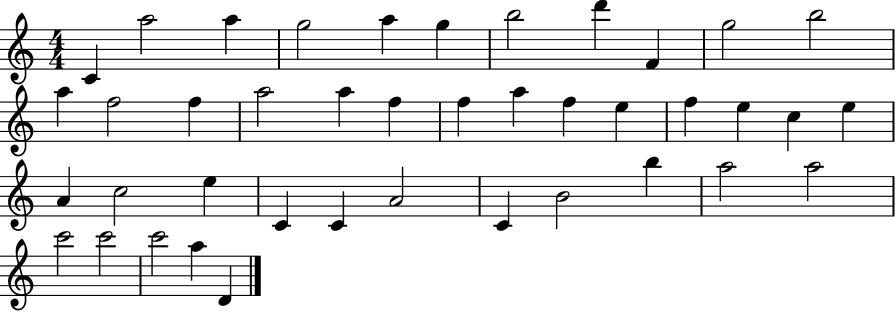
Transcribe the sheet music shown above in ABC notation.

X:1
T:
M:4/4
L:1/8
K:C
C2 a4 a2 | g4 a2 g2 | b4 d'2 F2 | g4 b4 |
a2 f4 f2 | a4 a2 f2 | f2 a2 f2 e2 | f2 e2 c2 e2 |
A2 c4 e2 | C2 C2 A4 | C2 B4 b2 | a4 a4 |
c'4 c'4 | c'4 a2 D2 |]